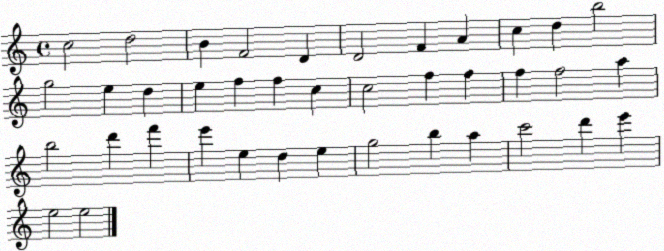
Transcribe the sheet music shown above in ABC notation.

X:1
T:
M:C
L:1/8
K:C
c4 d4 | B2 F4 D2 | D4 F2 A2 | c2 d2 b4 |
g4 e2 d2 | e2 f2 f2 c2 | c4 f2 f2 | f2 f4 a2 |
b4 d'2 f'2 | e'2 e2 d2 e2 | g4 b2 a2 | c'4 d'2 e'2 |
e4 e4 |]